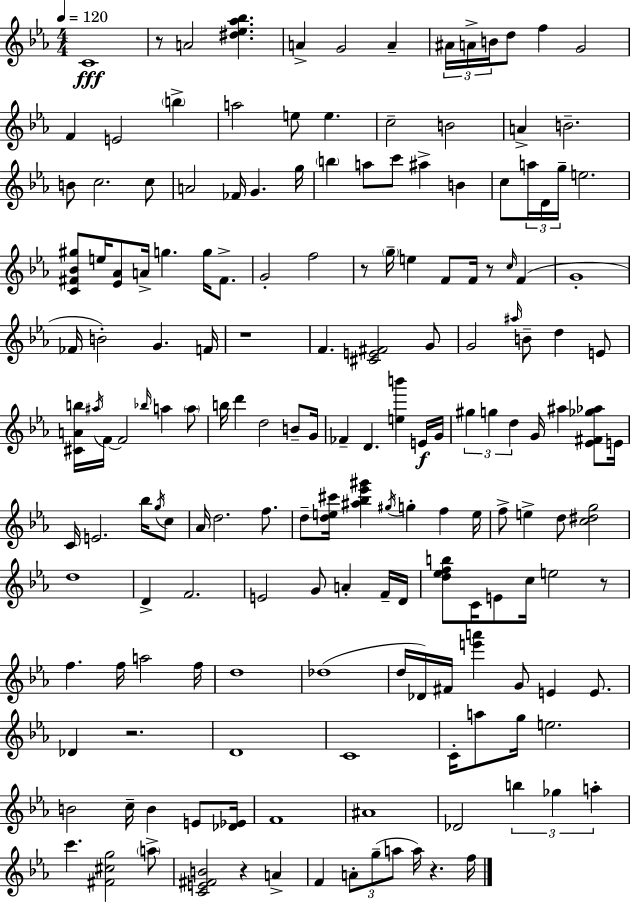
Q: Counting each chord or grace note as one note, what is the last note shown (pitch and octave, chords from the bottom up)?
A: F5